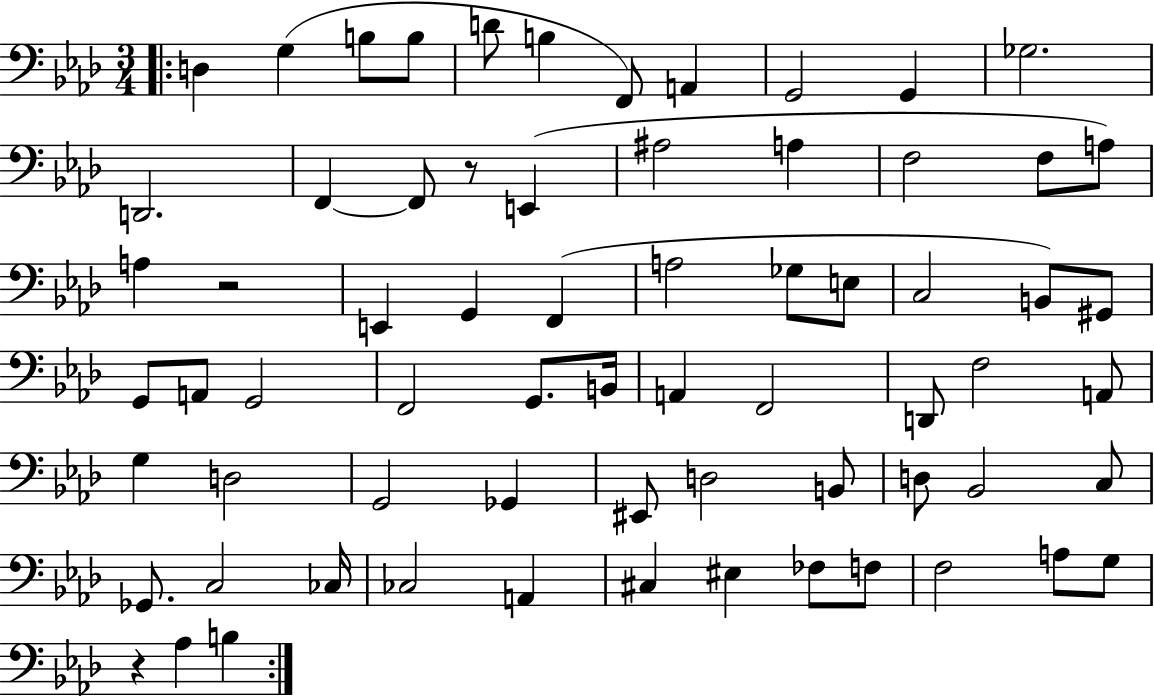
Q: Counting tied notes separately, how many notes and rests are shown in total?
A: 68